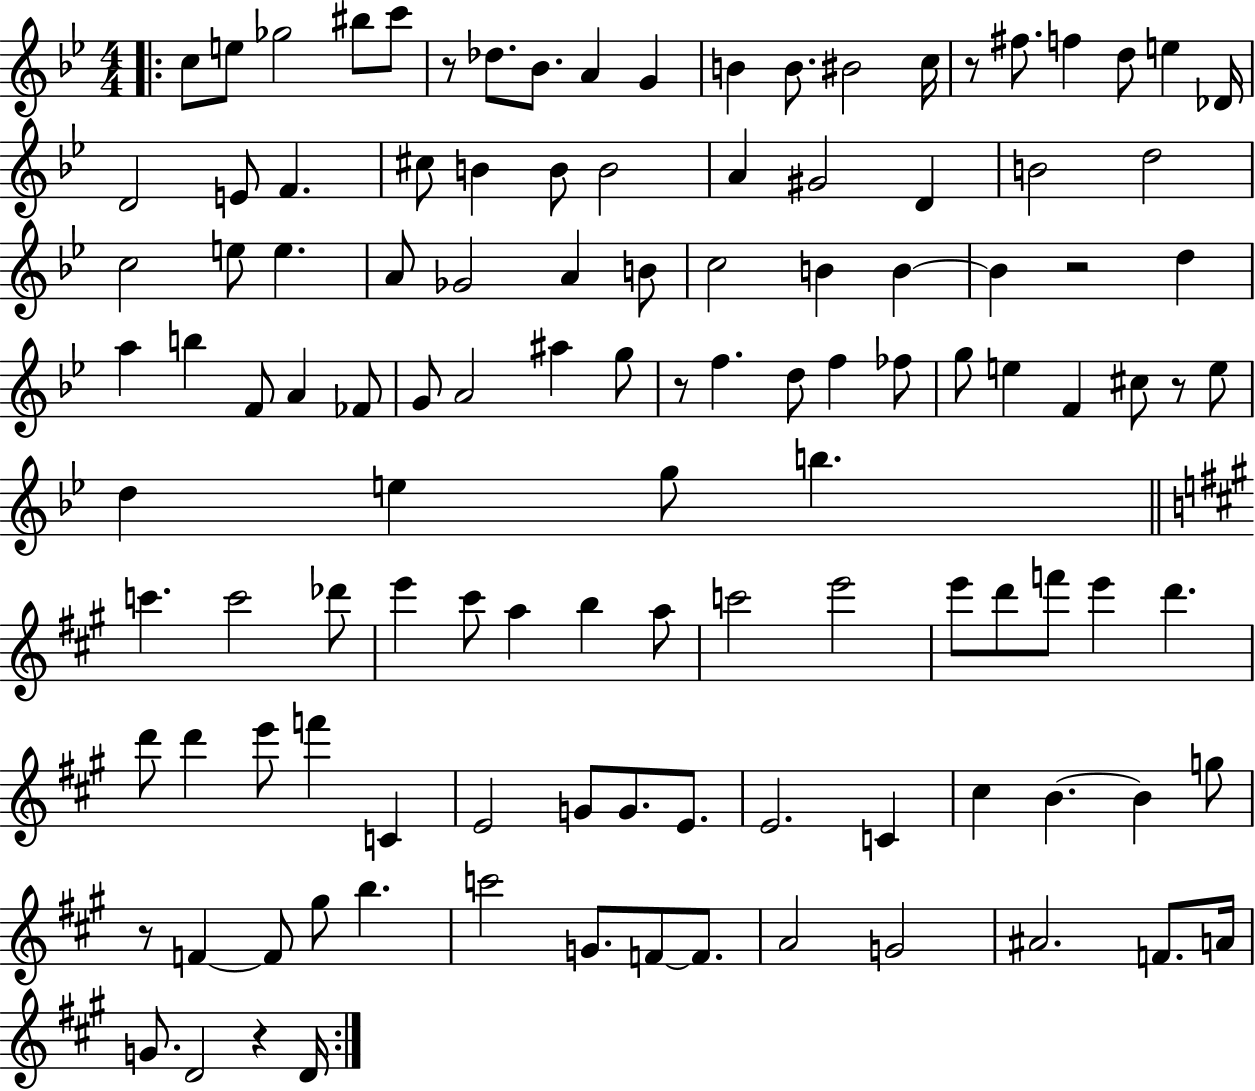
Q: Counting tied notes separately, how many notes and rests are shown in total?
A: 117